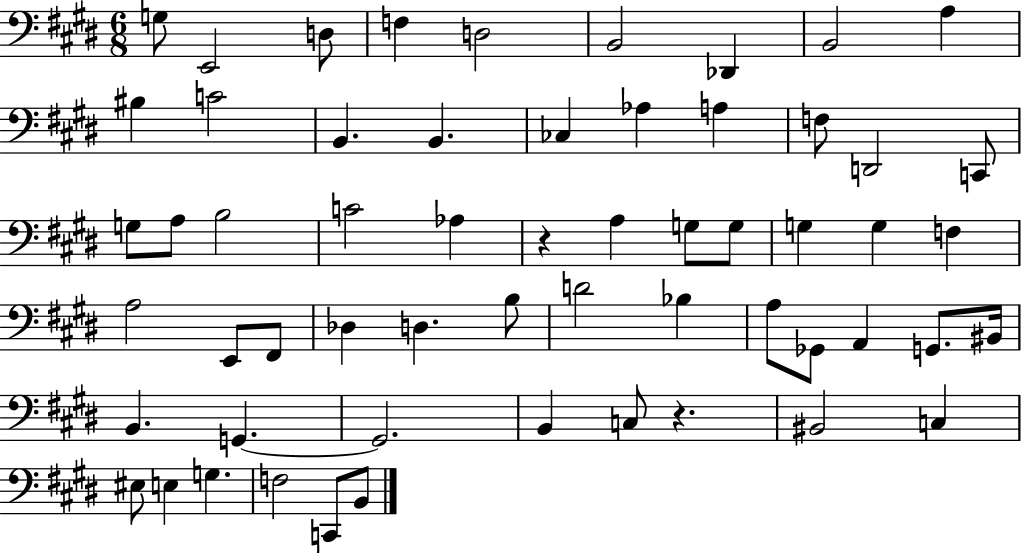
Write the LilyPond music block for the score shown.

{
  \clef bass
  \numericTimeSignature
  \time 6/8
  \key e \major
  g8 e,2 d8 | f4 d2 | b,2 des,4 | b,2 a4 | \break bis4 c'2 | b,4. b,4. | ces4 aes4 a4 | f8 d,2 c,8 | \break g8 a8 b2 | c'2 aes4 | r4 a4 g8 g8 | g4 g4 f4 | \break a2 e,8 fis,8 | des4 d4. b8 | d'2 bes4 | a8 ges,8 a,4 g,8. bis,16 | \break b,4. g,4.~ | g,2. | b,4 c8 r4. | bis,2 c4 | \break eis8 e4 g4. | f2 c,8 b,8 | \bar "|."
}